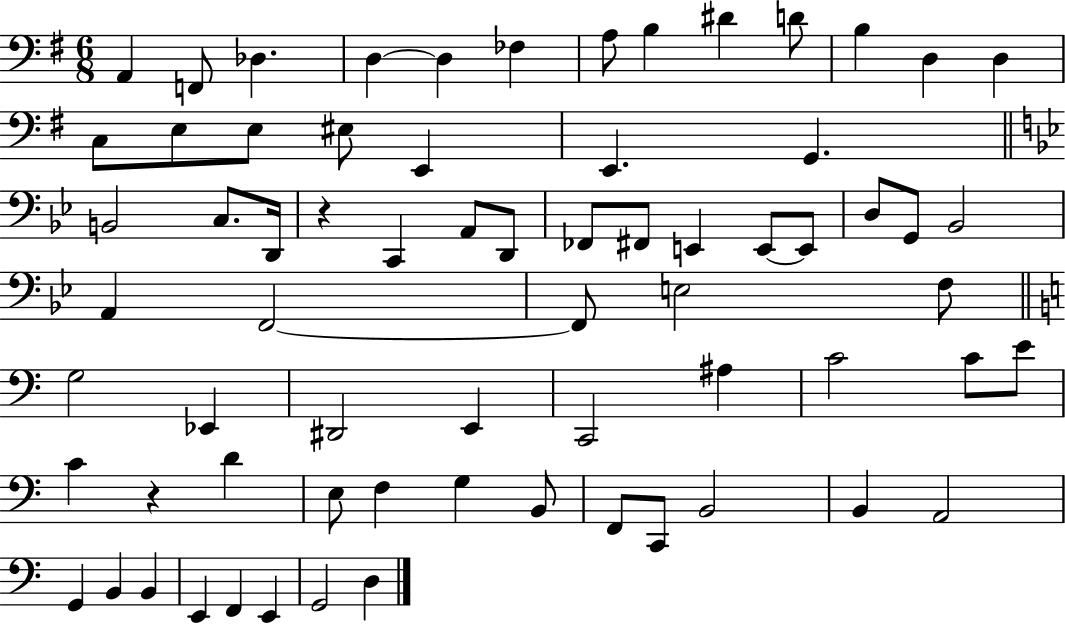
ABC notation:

X:1
T:
M:6/8
L:1/8
K:G clef=bass
A,,2 =F,, _D,3 | D,2- D,2 _F,2 | A, B,2 ^D2 =D | B,2 D,2 D,2 |
C, E, E, ^E, =E,,2 | E,,3 G,,3 ||
K:Bb clef=bass
=B,,4 C,3/2 D,,/2 | z2 C,,2 A,, D,, | _F,, ^F,, =E,,2 =E,,- =E,, | D, G,, B,,4 |
A,,2 F,,4- | F,, =E,4 F, ||
K:C clef=bass
G,4 _E,,2 | ^D,,4 E,,2 | C,,4 ^A,2 | C4 C E |
C2 z2 D2 | E, F,2 G,2 B,, | F,, C,, B,,4 | B,,2 A,,4 |
G,,2 B,,2 B,,2 | E,,2 F,,2 E,,2 | G,,4 D,2 |]